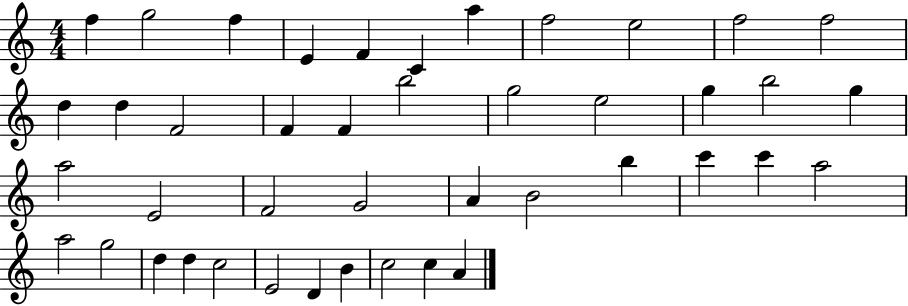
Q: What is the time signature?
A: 4/4